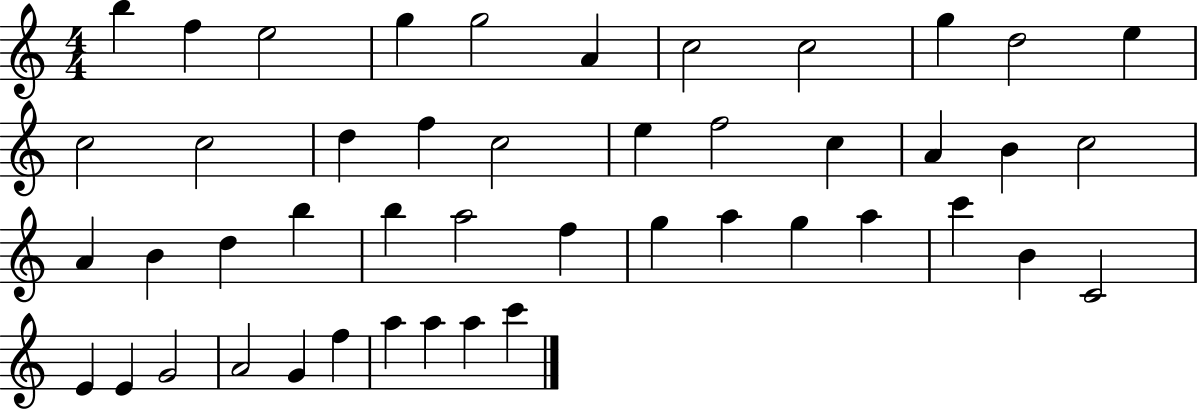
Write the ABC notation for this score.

X:1
T:
M:4/4
L:1/8
K:C
b2 f2 e4 | g2 g4 A2 | c4 c4 | g2 d4 e2 |
c4 c4 | d2 f2 c4 | e2 f4 c2 | A2 B2 c4 |
A2 B2 d2 b2 | b2 a4 f2 | g2 a2 g2 a2 | c'2 B2 C4 |
E2 E2 G4 | A4 G2 f2 | a2 a2 a2 c'2 |]